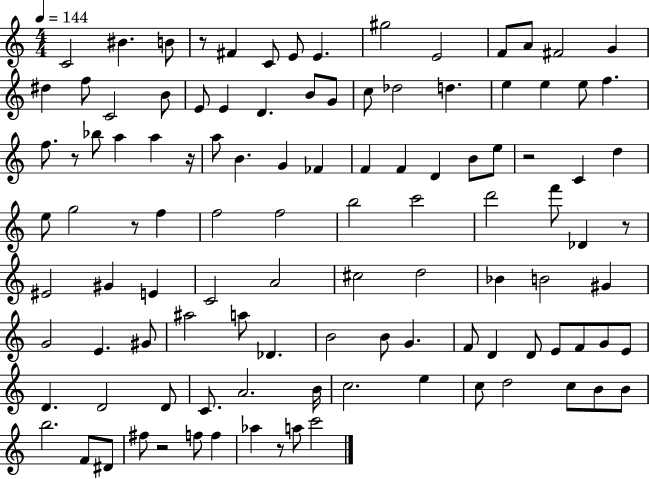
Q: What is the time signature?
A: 4/4